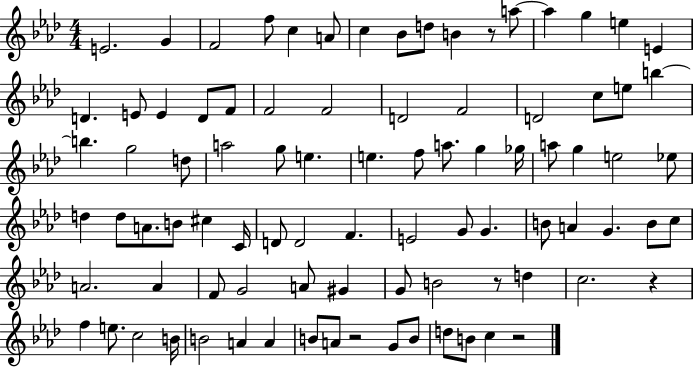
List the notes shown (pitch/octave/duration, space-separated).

E4/h. G4/q F4/h F5/e C5/q A4/e C5/q Bb4/e D5/e B4/q R/e A5/e A5/q G5/q E5/q E4/q D4/q. E4/e E4/q D4/e F4/e F4/h F4/h D4/h F4/h D4/h C5/e E5/e B5/q B5/q. G5/h D5/e A5/h G5/e E5/q. E5/q. F5/e A5/e. G5/q Gb5/s A5/e G5/q E5/h Eb5/e D5/q D5/e A4/e. B4/e C#5/q C4/s D4/e D4/h F4/q. E4/h G4/e G4/q. B4/e A4/q G4/q. B4/e C5/e A4/h. A4/q F4/e G4/h A4/e G#4/q G4/e B4/h R/e D5/q C5/h. R/q F5/q E5/e. C5/h B4/s B4/h A4/q A4/q B4/e A4/e R/h G4/e B4/e D5/e B4/e C5/q R/h